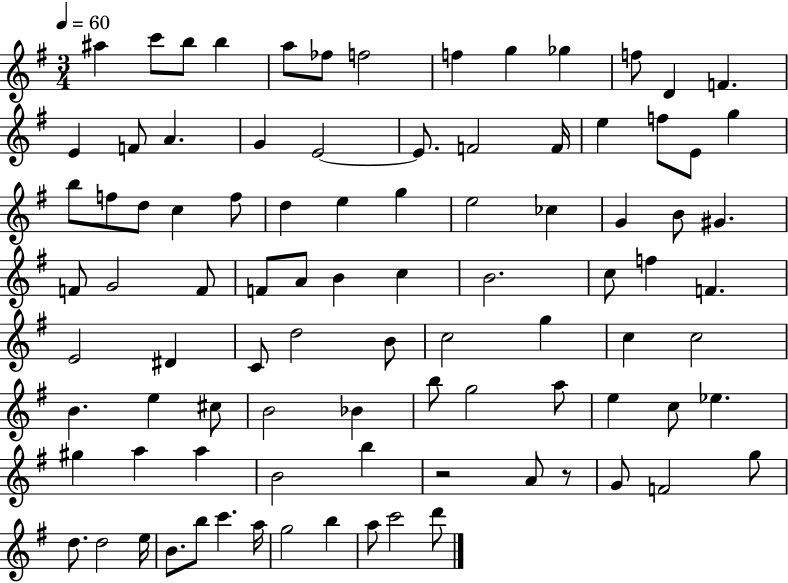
X:1
T:
M:3/4
L:1/8
Q:1/4=60
K:G
^a2 c' b b2 | a _f =f4 | =f2 g2 _g2 | =f D2 =F3 |
E2 =F A3 | G2 E4- | E3/2 =F4 =F/2 | e2 =f E g2 |
b =f d c2 =f | d2 e2 g2 | e4 _c2 | G2 B ^G3 |
=F G4 =F | =F A B2 c2 | B6 | c =f2 =F3 |
E4 ^D2 | C d4 B | c4 g2 | c2 c4 |
B3 e2 ^c | B4 _B2 | b g4 a | e2 c _e3 |
^g2 a2 a2 | B4 b2 | z4 A z | G =F4 g |
d3/2 d4 e/2 | B3/2 b c'3 a/2 | g4 b2 | a c'4 d' |]